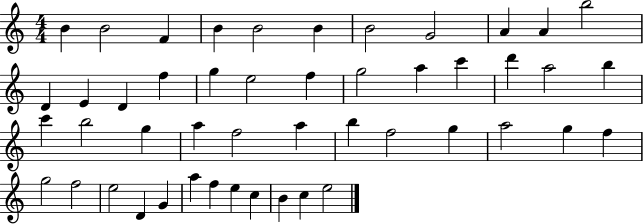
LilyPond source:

{
  \clef treble
  \numericTimeSignature
  \time 4/4
  \key c \major
  b'4 b'2 f'4 | b'4 b'2 b'4 | b'2 g'2 | a'4 a'4 b''2 | \break d'4 e'4 d'4 f''4 | g''4 e''2 f''4 | g''2 a''4 c'''4 | d'''4 a''2 b''4 | \break c'''4 b''2 g''4 | a''4 f''2 a''4 | b''4 f''2 g''4 | a''2 g''4 f''4 | \break g''2 f''2 | e''2 d'4 g'4 | a''4 f''4 e''4 c''4 | b'4 c''4 e''2 | \break \bar "|."
}